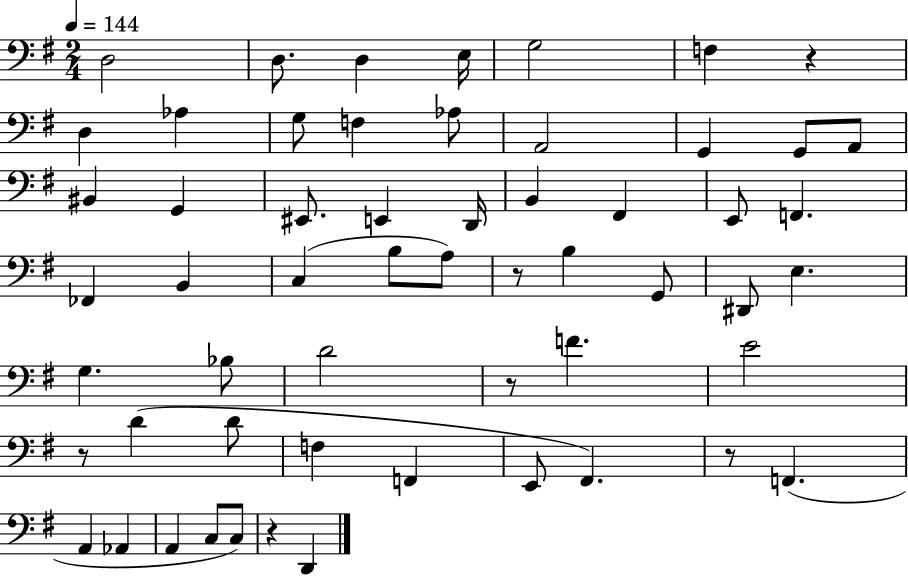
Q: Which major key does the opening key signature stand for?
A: G major